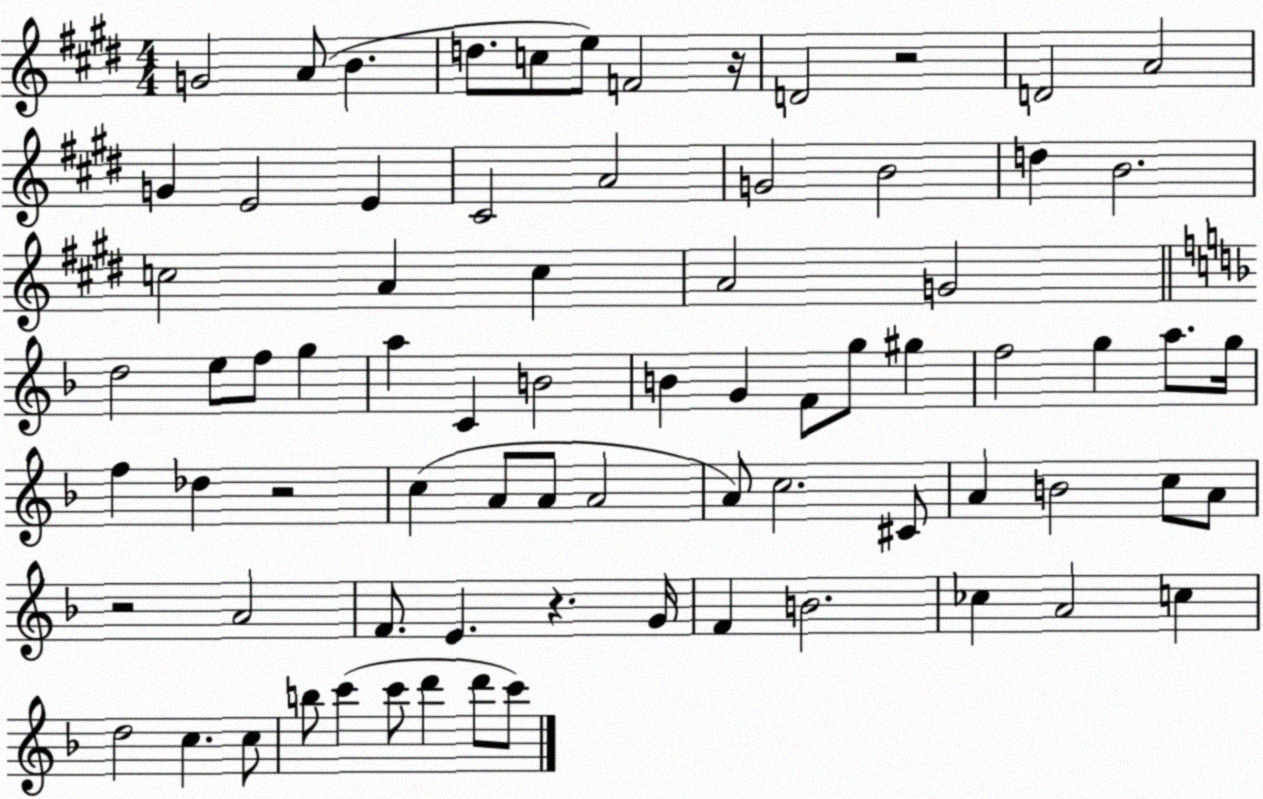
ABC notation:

X:1
T:
M:4/4
L:1/8
K:E
=G4 (A B3 | =d3/2 =c e) =F4 z/2 | =D4 z4 | =D4 A4 |
=G2 E4 E2 | C4 A4 | =G4 B4 | =d2 B6 |
=c4 A2 =c2 | A4 =G4 ||
K:Dm
d4 e f g2 | a2 C2 =B4 | =B2 G2 F g ^g2 | f4 g2 a3/2 g/2 |
f2 _d2 z4 | (c2 A A A4 | A) c6 ^C | A2 =B4 c A |
z4 A4 | F3/2 E3 z3 G/2 | F2 =B6 | _c2 A4 =c2 |
d4 c3 c | =b (c'2 c' d'2 d' c') |]